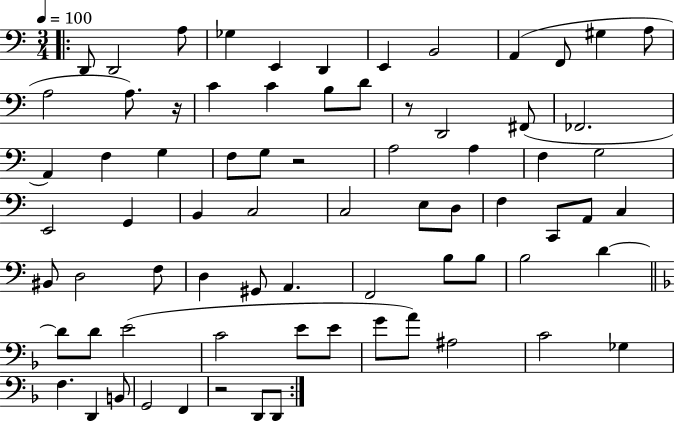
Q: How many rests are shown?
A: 4